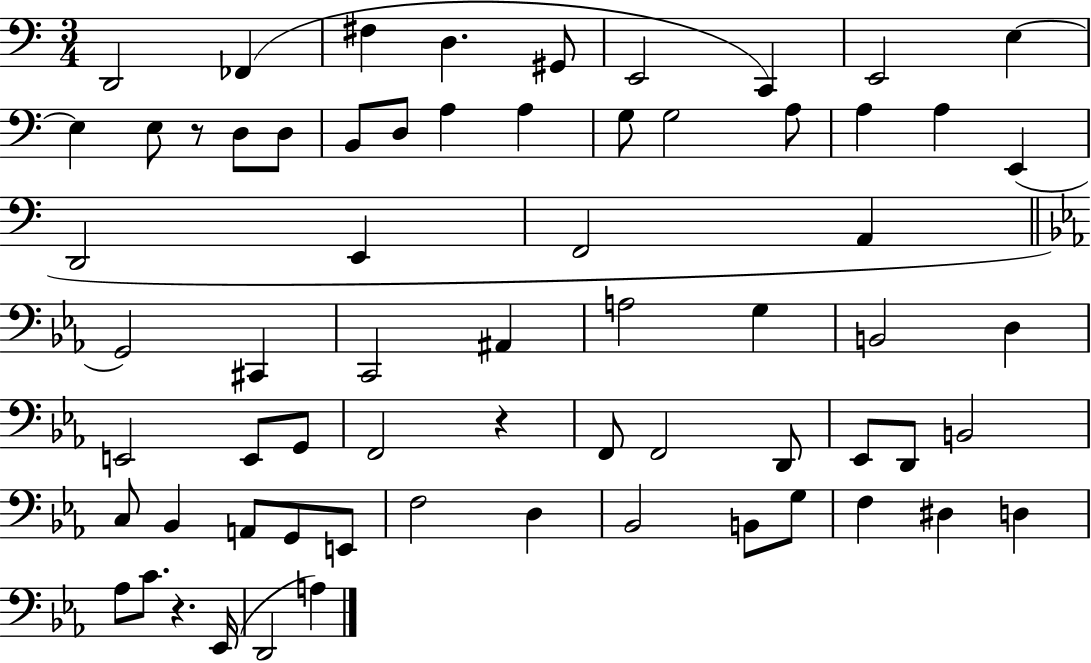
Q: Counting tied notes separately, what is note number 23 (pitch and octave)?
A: E2